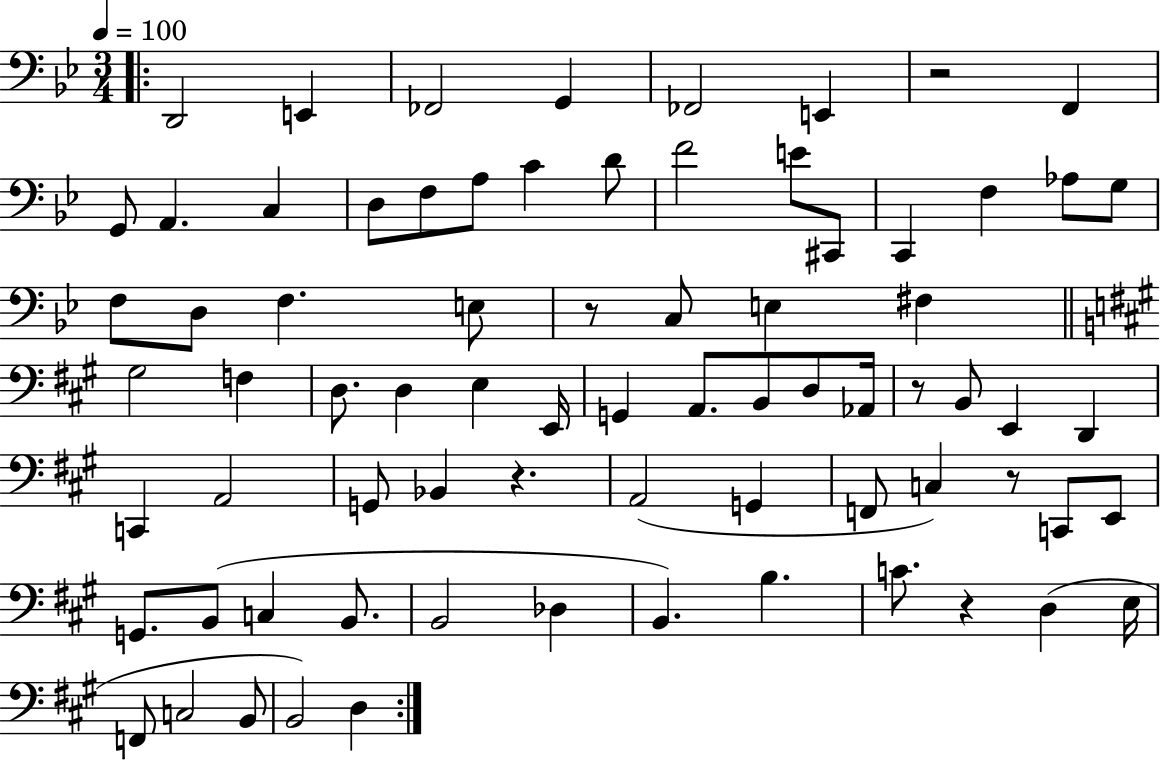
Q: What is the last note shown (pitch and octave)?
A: D3